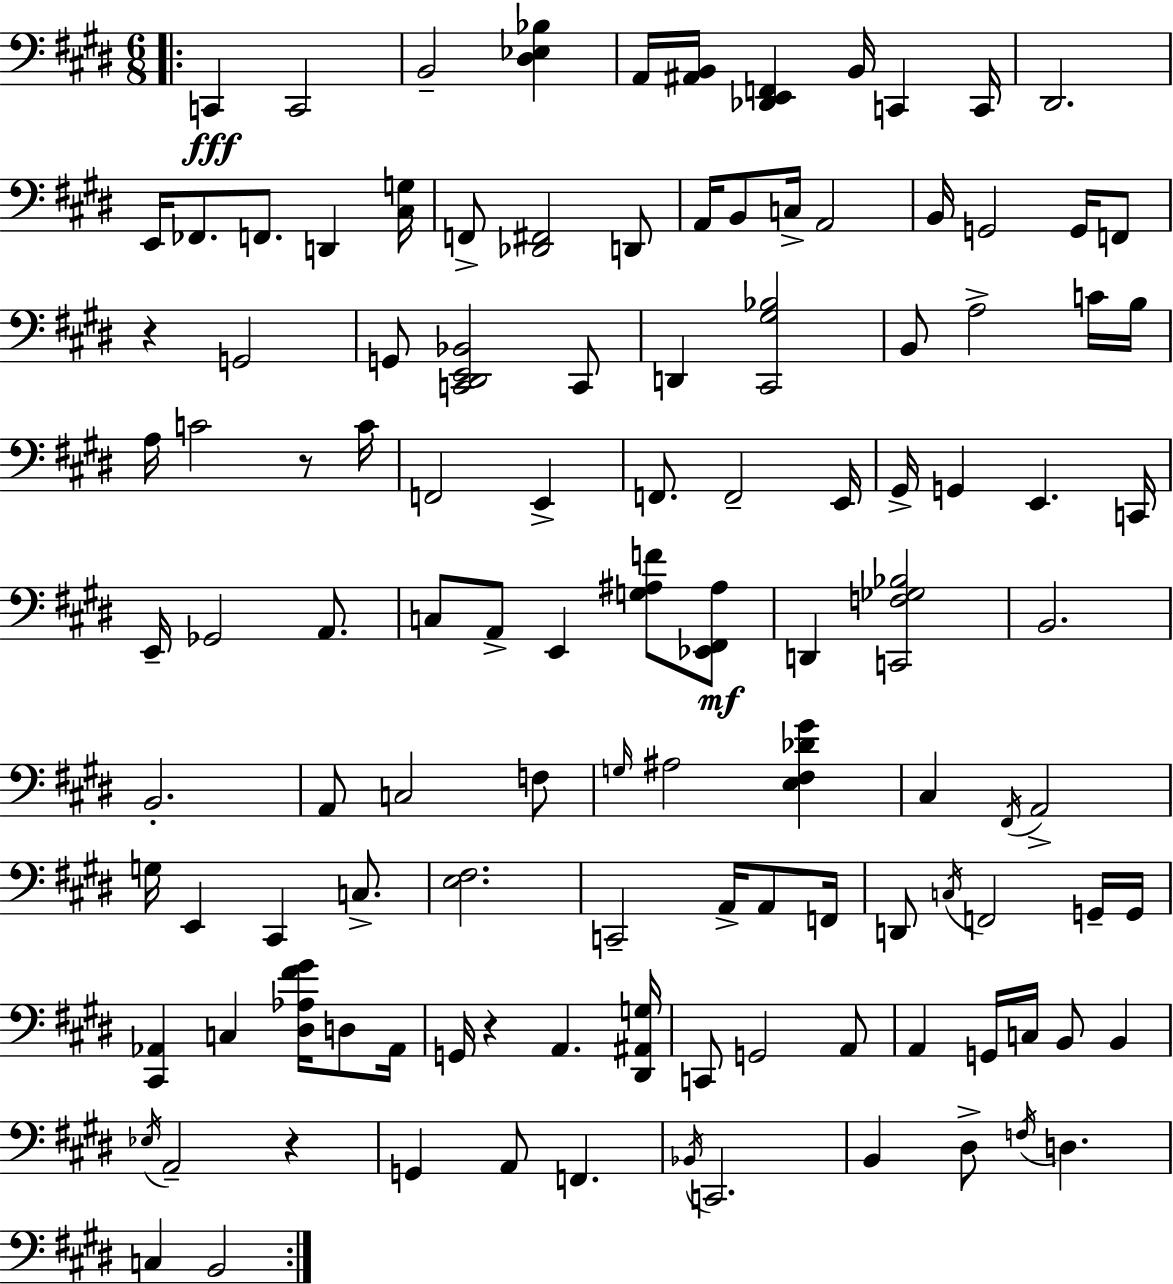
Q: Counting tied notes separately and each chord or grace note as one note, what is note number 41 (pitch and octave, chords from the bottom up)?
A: F2